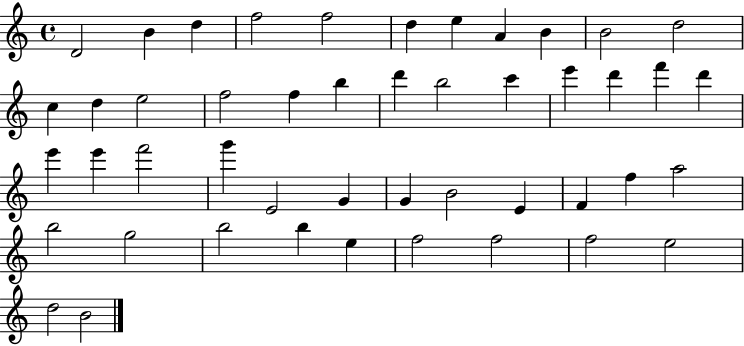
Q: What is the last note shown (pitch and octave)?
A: B4